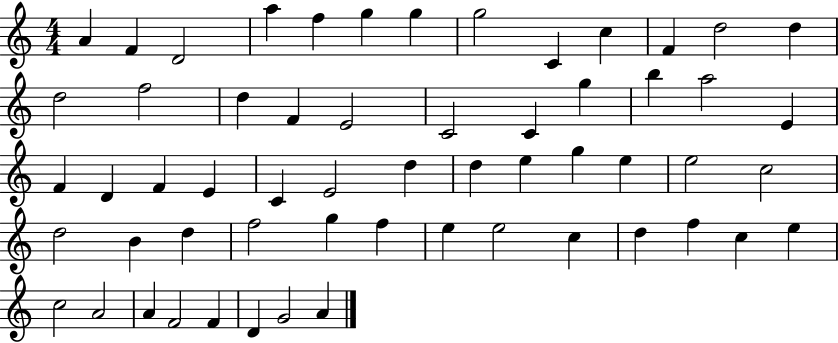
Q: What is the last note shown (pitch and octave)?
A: A4